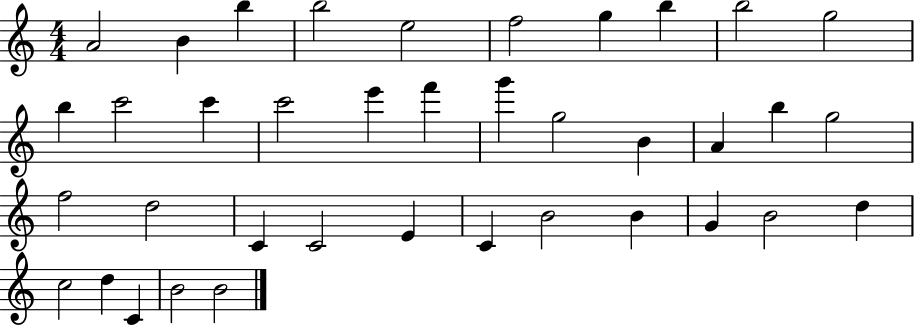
A4/h B4/q B5/q B5/h E5/h F5/h G5/q B5/q B5/h G5/h B5/q C6/h C6/q C6/h E6/q F6/q G6/q G5/h B4/q A4/q B5/q G5/h F5/h D5/h C4/q C4/h E4/q C4/q B4/h B4/q G4/q B4/h D5/q C5/h D5/q C4/q B4/h B4/h